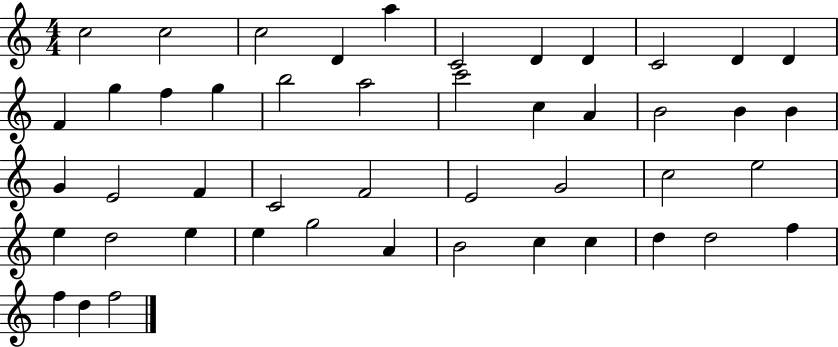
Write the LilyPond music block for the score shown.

{
  \clef treble
  \numericTimeSignature
  \time 4/4
  \key c \major
  c''2 c''2 | c''2 d'4 a''4 | c'2 d'4 d'4 | c'2 d'4 d'4 | \break f'4 g''4 f''4 g''4 | b''2 a''2 | c'''2 c''4 a'4 | b'2 b'4 b'4 | \break g'4 e'2 f'4 | c'2 f'2 | e'2 g'2 | c''2 e''2 | \break e''4 d''2 e''4 | e''4 g''2 a'4 | b'2 c''4 c''4 | d''4 d''2 f''4 | \break f''4 d''4 f''2 | \bar "|."
}